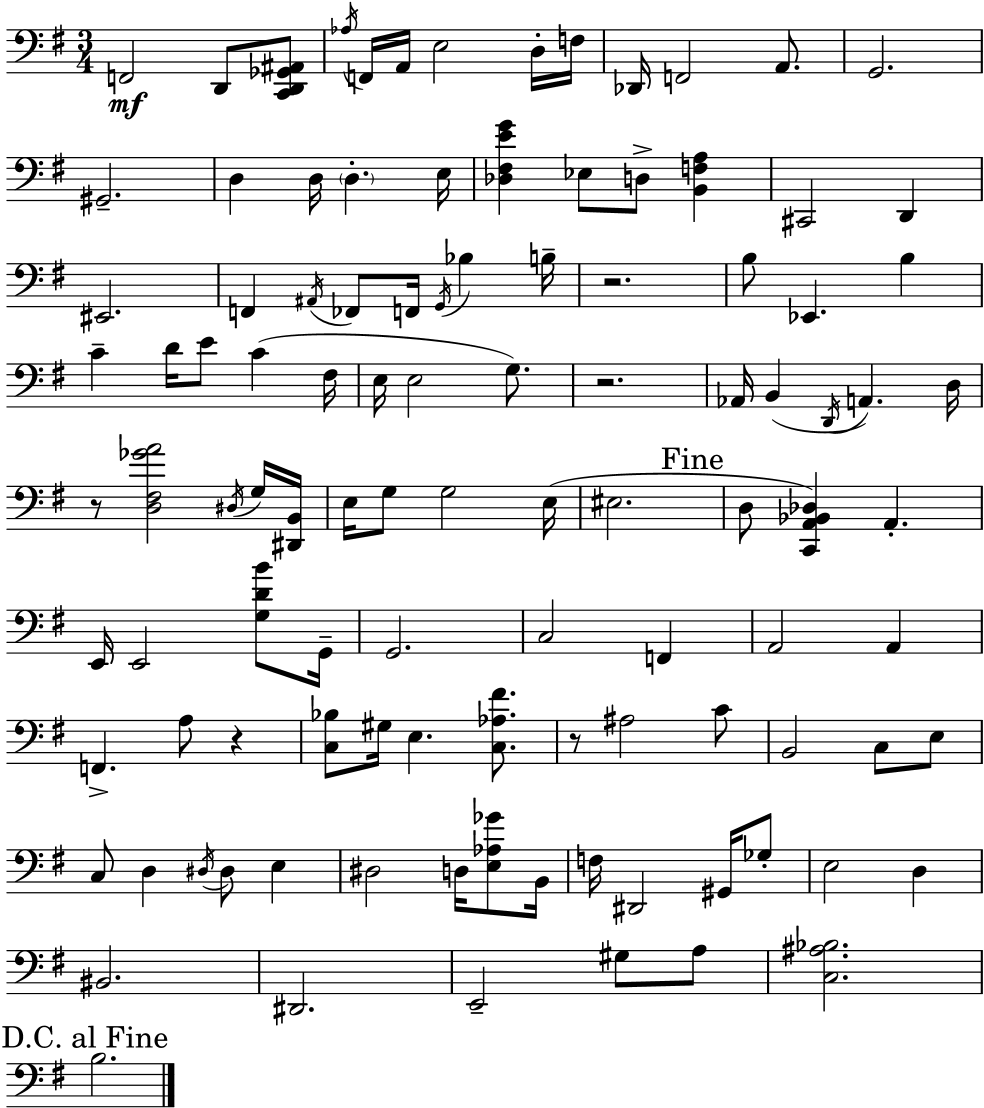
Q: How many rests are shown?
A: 5